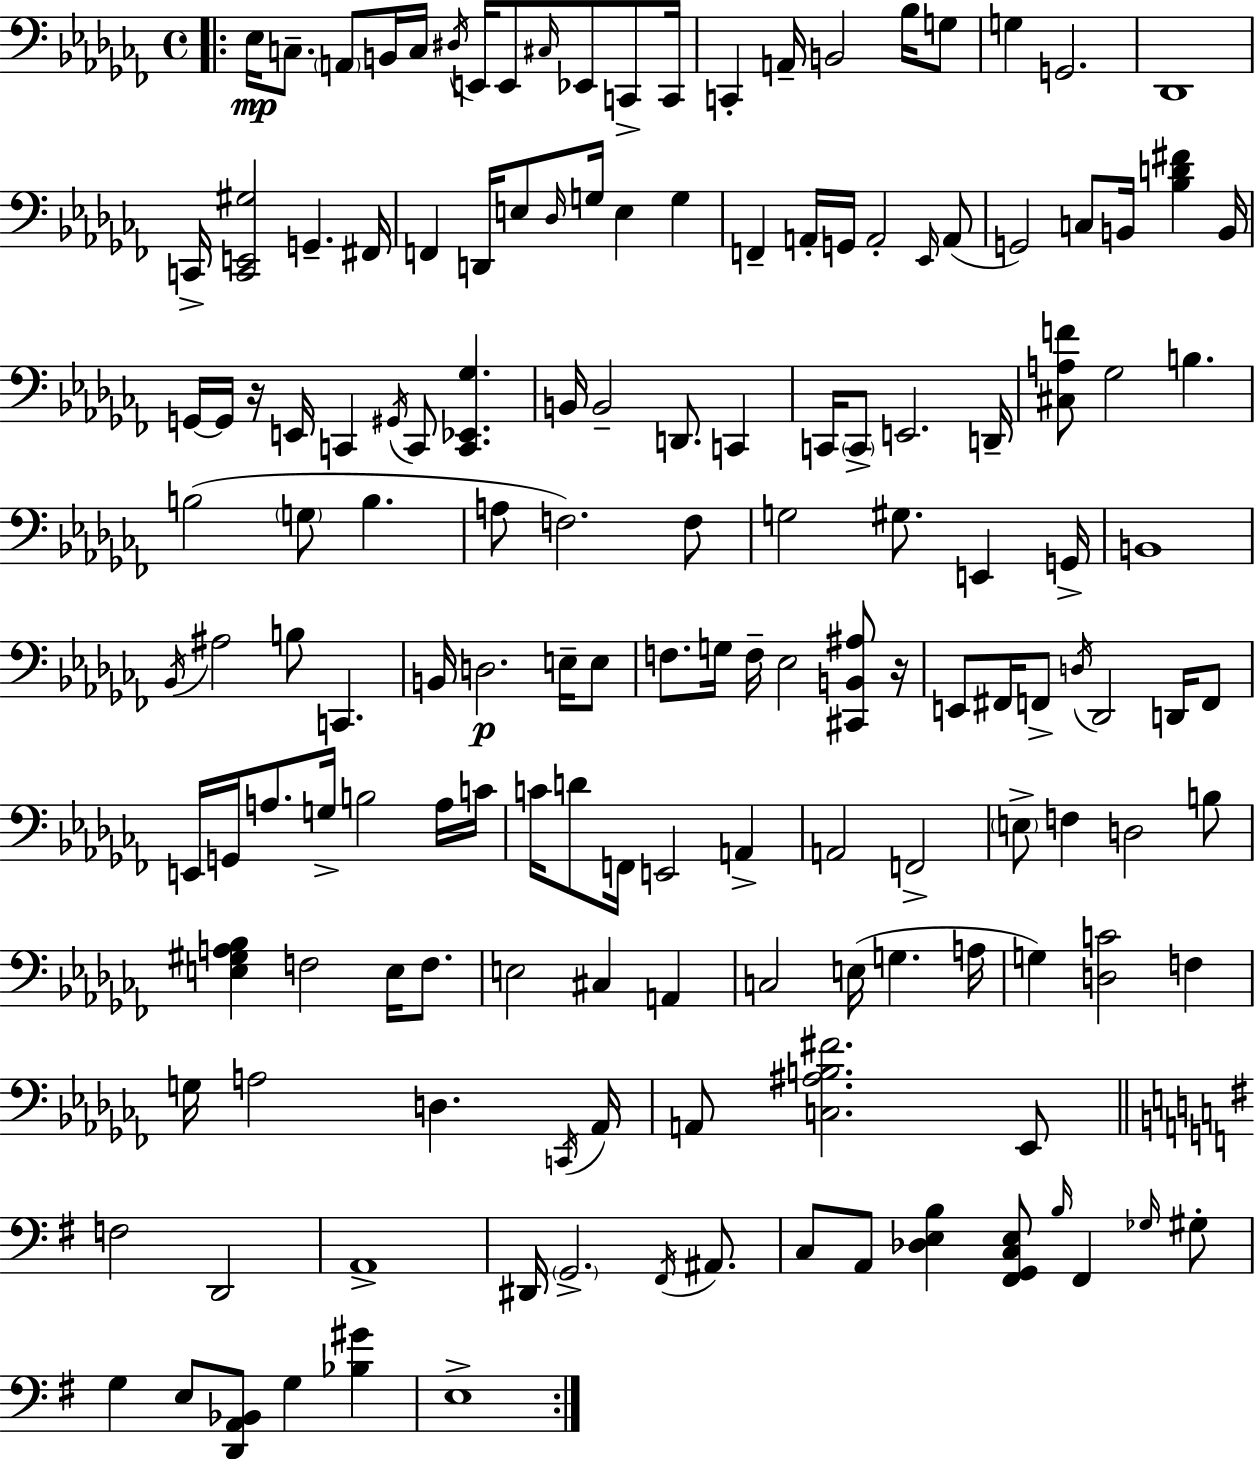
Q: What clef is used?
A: bass